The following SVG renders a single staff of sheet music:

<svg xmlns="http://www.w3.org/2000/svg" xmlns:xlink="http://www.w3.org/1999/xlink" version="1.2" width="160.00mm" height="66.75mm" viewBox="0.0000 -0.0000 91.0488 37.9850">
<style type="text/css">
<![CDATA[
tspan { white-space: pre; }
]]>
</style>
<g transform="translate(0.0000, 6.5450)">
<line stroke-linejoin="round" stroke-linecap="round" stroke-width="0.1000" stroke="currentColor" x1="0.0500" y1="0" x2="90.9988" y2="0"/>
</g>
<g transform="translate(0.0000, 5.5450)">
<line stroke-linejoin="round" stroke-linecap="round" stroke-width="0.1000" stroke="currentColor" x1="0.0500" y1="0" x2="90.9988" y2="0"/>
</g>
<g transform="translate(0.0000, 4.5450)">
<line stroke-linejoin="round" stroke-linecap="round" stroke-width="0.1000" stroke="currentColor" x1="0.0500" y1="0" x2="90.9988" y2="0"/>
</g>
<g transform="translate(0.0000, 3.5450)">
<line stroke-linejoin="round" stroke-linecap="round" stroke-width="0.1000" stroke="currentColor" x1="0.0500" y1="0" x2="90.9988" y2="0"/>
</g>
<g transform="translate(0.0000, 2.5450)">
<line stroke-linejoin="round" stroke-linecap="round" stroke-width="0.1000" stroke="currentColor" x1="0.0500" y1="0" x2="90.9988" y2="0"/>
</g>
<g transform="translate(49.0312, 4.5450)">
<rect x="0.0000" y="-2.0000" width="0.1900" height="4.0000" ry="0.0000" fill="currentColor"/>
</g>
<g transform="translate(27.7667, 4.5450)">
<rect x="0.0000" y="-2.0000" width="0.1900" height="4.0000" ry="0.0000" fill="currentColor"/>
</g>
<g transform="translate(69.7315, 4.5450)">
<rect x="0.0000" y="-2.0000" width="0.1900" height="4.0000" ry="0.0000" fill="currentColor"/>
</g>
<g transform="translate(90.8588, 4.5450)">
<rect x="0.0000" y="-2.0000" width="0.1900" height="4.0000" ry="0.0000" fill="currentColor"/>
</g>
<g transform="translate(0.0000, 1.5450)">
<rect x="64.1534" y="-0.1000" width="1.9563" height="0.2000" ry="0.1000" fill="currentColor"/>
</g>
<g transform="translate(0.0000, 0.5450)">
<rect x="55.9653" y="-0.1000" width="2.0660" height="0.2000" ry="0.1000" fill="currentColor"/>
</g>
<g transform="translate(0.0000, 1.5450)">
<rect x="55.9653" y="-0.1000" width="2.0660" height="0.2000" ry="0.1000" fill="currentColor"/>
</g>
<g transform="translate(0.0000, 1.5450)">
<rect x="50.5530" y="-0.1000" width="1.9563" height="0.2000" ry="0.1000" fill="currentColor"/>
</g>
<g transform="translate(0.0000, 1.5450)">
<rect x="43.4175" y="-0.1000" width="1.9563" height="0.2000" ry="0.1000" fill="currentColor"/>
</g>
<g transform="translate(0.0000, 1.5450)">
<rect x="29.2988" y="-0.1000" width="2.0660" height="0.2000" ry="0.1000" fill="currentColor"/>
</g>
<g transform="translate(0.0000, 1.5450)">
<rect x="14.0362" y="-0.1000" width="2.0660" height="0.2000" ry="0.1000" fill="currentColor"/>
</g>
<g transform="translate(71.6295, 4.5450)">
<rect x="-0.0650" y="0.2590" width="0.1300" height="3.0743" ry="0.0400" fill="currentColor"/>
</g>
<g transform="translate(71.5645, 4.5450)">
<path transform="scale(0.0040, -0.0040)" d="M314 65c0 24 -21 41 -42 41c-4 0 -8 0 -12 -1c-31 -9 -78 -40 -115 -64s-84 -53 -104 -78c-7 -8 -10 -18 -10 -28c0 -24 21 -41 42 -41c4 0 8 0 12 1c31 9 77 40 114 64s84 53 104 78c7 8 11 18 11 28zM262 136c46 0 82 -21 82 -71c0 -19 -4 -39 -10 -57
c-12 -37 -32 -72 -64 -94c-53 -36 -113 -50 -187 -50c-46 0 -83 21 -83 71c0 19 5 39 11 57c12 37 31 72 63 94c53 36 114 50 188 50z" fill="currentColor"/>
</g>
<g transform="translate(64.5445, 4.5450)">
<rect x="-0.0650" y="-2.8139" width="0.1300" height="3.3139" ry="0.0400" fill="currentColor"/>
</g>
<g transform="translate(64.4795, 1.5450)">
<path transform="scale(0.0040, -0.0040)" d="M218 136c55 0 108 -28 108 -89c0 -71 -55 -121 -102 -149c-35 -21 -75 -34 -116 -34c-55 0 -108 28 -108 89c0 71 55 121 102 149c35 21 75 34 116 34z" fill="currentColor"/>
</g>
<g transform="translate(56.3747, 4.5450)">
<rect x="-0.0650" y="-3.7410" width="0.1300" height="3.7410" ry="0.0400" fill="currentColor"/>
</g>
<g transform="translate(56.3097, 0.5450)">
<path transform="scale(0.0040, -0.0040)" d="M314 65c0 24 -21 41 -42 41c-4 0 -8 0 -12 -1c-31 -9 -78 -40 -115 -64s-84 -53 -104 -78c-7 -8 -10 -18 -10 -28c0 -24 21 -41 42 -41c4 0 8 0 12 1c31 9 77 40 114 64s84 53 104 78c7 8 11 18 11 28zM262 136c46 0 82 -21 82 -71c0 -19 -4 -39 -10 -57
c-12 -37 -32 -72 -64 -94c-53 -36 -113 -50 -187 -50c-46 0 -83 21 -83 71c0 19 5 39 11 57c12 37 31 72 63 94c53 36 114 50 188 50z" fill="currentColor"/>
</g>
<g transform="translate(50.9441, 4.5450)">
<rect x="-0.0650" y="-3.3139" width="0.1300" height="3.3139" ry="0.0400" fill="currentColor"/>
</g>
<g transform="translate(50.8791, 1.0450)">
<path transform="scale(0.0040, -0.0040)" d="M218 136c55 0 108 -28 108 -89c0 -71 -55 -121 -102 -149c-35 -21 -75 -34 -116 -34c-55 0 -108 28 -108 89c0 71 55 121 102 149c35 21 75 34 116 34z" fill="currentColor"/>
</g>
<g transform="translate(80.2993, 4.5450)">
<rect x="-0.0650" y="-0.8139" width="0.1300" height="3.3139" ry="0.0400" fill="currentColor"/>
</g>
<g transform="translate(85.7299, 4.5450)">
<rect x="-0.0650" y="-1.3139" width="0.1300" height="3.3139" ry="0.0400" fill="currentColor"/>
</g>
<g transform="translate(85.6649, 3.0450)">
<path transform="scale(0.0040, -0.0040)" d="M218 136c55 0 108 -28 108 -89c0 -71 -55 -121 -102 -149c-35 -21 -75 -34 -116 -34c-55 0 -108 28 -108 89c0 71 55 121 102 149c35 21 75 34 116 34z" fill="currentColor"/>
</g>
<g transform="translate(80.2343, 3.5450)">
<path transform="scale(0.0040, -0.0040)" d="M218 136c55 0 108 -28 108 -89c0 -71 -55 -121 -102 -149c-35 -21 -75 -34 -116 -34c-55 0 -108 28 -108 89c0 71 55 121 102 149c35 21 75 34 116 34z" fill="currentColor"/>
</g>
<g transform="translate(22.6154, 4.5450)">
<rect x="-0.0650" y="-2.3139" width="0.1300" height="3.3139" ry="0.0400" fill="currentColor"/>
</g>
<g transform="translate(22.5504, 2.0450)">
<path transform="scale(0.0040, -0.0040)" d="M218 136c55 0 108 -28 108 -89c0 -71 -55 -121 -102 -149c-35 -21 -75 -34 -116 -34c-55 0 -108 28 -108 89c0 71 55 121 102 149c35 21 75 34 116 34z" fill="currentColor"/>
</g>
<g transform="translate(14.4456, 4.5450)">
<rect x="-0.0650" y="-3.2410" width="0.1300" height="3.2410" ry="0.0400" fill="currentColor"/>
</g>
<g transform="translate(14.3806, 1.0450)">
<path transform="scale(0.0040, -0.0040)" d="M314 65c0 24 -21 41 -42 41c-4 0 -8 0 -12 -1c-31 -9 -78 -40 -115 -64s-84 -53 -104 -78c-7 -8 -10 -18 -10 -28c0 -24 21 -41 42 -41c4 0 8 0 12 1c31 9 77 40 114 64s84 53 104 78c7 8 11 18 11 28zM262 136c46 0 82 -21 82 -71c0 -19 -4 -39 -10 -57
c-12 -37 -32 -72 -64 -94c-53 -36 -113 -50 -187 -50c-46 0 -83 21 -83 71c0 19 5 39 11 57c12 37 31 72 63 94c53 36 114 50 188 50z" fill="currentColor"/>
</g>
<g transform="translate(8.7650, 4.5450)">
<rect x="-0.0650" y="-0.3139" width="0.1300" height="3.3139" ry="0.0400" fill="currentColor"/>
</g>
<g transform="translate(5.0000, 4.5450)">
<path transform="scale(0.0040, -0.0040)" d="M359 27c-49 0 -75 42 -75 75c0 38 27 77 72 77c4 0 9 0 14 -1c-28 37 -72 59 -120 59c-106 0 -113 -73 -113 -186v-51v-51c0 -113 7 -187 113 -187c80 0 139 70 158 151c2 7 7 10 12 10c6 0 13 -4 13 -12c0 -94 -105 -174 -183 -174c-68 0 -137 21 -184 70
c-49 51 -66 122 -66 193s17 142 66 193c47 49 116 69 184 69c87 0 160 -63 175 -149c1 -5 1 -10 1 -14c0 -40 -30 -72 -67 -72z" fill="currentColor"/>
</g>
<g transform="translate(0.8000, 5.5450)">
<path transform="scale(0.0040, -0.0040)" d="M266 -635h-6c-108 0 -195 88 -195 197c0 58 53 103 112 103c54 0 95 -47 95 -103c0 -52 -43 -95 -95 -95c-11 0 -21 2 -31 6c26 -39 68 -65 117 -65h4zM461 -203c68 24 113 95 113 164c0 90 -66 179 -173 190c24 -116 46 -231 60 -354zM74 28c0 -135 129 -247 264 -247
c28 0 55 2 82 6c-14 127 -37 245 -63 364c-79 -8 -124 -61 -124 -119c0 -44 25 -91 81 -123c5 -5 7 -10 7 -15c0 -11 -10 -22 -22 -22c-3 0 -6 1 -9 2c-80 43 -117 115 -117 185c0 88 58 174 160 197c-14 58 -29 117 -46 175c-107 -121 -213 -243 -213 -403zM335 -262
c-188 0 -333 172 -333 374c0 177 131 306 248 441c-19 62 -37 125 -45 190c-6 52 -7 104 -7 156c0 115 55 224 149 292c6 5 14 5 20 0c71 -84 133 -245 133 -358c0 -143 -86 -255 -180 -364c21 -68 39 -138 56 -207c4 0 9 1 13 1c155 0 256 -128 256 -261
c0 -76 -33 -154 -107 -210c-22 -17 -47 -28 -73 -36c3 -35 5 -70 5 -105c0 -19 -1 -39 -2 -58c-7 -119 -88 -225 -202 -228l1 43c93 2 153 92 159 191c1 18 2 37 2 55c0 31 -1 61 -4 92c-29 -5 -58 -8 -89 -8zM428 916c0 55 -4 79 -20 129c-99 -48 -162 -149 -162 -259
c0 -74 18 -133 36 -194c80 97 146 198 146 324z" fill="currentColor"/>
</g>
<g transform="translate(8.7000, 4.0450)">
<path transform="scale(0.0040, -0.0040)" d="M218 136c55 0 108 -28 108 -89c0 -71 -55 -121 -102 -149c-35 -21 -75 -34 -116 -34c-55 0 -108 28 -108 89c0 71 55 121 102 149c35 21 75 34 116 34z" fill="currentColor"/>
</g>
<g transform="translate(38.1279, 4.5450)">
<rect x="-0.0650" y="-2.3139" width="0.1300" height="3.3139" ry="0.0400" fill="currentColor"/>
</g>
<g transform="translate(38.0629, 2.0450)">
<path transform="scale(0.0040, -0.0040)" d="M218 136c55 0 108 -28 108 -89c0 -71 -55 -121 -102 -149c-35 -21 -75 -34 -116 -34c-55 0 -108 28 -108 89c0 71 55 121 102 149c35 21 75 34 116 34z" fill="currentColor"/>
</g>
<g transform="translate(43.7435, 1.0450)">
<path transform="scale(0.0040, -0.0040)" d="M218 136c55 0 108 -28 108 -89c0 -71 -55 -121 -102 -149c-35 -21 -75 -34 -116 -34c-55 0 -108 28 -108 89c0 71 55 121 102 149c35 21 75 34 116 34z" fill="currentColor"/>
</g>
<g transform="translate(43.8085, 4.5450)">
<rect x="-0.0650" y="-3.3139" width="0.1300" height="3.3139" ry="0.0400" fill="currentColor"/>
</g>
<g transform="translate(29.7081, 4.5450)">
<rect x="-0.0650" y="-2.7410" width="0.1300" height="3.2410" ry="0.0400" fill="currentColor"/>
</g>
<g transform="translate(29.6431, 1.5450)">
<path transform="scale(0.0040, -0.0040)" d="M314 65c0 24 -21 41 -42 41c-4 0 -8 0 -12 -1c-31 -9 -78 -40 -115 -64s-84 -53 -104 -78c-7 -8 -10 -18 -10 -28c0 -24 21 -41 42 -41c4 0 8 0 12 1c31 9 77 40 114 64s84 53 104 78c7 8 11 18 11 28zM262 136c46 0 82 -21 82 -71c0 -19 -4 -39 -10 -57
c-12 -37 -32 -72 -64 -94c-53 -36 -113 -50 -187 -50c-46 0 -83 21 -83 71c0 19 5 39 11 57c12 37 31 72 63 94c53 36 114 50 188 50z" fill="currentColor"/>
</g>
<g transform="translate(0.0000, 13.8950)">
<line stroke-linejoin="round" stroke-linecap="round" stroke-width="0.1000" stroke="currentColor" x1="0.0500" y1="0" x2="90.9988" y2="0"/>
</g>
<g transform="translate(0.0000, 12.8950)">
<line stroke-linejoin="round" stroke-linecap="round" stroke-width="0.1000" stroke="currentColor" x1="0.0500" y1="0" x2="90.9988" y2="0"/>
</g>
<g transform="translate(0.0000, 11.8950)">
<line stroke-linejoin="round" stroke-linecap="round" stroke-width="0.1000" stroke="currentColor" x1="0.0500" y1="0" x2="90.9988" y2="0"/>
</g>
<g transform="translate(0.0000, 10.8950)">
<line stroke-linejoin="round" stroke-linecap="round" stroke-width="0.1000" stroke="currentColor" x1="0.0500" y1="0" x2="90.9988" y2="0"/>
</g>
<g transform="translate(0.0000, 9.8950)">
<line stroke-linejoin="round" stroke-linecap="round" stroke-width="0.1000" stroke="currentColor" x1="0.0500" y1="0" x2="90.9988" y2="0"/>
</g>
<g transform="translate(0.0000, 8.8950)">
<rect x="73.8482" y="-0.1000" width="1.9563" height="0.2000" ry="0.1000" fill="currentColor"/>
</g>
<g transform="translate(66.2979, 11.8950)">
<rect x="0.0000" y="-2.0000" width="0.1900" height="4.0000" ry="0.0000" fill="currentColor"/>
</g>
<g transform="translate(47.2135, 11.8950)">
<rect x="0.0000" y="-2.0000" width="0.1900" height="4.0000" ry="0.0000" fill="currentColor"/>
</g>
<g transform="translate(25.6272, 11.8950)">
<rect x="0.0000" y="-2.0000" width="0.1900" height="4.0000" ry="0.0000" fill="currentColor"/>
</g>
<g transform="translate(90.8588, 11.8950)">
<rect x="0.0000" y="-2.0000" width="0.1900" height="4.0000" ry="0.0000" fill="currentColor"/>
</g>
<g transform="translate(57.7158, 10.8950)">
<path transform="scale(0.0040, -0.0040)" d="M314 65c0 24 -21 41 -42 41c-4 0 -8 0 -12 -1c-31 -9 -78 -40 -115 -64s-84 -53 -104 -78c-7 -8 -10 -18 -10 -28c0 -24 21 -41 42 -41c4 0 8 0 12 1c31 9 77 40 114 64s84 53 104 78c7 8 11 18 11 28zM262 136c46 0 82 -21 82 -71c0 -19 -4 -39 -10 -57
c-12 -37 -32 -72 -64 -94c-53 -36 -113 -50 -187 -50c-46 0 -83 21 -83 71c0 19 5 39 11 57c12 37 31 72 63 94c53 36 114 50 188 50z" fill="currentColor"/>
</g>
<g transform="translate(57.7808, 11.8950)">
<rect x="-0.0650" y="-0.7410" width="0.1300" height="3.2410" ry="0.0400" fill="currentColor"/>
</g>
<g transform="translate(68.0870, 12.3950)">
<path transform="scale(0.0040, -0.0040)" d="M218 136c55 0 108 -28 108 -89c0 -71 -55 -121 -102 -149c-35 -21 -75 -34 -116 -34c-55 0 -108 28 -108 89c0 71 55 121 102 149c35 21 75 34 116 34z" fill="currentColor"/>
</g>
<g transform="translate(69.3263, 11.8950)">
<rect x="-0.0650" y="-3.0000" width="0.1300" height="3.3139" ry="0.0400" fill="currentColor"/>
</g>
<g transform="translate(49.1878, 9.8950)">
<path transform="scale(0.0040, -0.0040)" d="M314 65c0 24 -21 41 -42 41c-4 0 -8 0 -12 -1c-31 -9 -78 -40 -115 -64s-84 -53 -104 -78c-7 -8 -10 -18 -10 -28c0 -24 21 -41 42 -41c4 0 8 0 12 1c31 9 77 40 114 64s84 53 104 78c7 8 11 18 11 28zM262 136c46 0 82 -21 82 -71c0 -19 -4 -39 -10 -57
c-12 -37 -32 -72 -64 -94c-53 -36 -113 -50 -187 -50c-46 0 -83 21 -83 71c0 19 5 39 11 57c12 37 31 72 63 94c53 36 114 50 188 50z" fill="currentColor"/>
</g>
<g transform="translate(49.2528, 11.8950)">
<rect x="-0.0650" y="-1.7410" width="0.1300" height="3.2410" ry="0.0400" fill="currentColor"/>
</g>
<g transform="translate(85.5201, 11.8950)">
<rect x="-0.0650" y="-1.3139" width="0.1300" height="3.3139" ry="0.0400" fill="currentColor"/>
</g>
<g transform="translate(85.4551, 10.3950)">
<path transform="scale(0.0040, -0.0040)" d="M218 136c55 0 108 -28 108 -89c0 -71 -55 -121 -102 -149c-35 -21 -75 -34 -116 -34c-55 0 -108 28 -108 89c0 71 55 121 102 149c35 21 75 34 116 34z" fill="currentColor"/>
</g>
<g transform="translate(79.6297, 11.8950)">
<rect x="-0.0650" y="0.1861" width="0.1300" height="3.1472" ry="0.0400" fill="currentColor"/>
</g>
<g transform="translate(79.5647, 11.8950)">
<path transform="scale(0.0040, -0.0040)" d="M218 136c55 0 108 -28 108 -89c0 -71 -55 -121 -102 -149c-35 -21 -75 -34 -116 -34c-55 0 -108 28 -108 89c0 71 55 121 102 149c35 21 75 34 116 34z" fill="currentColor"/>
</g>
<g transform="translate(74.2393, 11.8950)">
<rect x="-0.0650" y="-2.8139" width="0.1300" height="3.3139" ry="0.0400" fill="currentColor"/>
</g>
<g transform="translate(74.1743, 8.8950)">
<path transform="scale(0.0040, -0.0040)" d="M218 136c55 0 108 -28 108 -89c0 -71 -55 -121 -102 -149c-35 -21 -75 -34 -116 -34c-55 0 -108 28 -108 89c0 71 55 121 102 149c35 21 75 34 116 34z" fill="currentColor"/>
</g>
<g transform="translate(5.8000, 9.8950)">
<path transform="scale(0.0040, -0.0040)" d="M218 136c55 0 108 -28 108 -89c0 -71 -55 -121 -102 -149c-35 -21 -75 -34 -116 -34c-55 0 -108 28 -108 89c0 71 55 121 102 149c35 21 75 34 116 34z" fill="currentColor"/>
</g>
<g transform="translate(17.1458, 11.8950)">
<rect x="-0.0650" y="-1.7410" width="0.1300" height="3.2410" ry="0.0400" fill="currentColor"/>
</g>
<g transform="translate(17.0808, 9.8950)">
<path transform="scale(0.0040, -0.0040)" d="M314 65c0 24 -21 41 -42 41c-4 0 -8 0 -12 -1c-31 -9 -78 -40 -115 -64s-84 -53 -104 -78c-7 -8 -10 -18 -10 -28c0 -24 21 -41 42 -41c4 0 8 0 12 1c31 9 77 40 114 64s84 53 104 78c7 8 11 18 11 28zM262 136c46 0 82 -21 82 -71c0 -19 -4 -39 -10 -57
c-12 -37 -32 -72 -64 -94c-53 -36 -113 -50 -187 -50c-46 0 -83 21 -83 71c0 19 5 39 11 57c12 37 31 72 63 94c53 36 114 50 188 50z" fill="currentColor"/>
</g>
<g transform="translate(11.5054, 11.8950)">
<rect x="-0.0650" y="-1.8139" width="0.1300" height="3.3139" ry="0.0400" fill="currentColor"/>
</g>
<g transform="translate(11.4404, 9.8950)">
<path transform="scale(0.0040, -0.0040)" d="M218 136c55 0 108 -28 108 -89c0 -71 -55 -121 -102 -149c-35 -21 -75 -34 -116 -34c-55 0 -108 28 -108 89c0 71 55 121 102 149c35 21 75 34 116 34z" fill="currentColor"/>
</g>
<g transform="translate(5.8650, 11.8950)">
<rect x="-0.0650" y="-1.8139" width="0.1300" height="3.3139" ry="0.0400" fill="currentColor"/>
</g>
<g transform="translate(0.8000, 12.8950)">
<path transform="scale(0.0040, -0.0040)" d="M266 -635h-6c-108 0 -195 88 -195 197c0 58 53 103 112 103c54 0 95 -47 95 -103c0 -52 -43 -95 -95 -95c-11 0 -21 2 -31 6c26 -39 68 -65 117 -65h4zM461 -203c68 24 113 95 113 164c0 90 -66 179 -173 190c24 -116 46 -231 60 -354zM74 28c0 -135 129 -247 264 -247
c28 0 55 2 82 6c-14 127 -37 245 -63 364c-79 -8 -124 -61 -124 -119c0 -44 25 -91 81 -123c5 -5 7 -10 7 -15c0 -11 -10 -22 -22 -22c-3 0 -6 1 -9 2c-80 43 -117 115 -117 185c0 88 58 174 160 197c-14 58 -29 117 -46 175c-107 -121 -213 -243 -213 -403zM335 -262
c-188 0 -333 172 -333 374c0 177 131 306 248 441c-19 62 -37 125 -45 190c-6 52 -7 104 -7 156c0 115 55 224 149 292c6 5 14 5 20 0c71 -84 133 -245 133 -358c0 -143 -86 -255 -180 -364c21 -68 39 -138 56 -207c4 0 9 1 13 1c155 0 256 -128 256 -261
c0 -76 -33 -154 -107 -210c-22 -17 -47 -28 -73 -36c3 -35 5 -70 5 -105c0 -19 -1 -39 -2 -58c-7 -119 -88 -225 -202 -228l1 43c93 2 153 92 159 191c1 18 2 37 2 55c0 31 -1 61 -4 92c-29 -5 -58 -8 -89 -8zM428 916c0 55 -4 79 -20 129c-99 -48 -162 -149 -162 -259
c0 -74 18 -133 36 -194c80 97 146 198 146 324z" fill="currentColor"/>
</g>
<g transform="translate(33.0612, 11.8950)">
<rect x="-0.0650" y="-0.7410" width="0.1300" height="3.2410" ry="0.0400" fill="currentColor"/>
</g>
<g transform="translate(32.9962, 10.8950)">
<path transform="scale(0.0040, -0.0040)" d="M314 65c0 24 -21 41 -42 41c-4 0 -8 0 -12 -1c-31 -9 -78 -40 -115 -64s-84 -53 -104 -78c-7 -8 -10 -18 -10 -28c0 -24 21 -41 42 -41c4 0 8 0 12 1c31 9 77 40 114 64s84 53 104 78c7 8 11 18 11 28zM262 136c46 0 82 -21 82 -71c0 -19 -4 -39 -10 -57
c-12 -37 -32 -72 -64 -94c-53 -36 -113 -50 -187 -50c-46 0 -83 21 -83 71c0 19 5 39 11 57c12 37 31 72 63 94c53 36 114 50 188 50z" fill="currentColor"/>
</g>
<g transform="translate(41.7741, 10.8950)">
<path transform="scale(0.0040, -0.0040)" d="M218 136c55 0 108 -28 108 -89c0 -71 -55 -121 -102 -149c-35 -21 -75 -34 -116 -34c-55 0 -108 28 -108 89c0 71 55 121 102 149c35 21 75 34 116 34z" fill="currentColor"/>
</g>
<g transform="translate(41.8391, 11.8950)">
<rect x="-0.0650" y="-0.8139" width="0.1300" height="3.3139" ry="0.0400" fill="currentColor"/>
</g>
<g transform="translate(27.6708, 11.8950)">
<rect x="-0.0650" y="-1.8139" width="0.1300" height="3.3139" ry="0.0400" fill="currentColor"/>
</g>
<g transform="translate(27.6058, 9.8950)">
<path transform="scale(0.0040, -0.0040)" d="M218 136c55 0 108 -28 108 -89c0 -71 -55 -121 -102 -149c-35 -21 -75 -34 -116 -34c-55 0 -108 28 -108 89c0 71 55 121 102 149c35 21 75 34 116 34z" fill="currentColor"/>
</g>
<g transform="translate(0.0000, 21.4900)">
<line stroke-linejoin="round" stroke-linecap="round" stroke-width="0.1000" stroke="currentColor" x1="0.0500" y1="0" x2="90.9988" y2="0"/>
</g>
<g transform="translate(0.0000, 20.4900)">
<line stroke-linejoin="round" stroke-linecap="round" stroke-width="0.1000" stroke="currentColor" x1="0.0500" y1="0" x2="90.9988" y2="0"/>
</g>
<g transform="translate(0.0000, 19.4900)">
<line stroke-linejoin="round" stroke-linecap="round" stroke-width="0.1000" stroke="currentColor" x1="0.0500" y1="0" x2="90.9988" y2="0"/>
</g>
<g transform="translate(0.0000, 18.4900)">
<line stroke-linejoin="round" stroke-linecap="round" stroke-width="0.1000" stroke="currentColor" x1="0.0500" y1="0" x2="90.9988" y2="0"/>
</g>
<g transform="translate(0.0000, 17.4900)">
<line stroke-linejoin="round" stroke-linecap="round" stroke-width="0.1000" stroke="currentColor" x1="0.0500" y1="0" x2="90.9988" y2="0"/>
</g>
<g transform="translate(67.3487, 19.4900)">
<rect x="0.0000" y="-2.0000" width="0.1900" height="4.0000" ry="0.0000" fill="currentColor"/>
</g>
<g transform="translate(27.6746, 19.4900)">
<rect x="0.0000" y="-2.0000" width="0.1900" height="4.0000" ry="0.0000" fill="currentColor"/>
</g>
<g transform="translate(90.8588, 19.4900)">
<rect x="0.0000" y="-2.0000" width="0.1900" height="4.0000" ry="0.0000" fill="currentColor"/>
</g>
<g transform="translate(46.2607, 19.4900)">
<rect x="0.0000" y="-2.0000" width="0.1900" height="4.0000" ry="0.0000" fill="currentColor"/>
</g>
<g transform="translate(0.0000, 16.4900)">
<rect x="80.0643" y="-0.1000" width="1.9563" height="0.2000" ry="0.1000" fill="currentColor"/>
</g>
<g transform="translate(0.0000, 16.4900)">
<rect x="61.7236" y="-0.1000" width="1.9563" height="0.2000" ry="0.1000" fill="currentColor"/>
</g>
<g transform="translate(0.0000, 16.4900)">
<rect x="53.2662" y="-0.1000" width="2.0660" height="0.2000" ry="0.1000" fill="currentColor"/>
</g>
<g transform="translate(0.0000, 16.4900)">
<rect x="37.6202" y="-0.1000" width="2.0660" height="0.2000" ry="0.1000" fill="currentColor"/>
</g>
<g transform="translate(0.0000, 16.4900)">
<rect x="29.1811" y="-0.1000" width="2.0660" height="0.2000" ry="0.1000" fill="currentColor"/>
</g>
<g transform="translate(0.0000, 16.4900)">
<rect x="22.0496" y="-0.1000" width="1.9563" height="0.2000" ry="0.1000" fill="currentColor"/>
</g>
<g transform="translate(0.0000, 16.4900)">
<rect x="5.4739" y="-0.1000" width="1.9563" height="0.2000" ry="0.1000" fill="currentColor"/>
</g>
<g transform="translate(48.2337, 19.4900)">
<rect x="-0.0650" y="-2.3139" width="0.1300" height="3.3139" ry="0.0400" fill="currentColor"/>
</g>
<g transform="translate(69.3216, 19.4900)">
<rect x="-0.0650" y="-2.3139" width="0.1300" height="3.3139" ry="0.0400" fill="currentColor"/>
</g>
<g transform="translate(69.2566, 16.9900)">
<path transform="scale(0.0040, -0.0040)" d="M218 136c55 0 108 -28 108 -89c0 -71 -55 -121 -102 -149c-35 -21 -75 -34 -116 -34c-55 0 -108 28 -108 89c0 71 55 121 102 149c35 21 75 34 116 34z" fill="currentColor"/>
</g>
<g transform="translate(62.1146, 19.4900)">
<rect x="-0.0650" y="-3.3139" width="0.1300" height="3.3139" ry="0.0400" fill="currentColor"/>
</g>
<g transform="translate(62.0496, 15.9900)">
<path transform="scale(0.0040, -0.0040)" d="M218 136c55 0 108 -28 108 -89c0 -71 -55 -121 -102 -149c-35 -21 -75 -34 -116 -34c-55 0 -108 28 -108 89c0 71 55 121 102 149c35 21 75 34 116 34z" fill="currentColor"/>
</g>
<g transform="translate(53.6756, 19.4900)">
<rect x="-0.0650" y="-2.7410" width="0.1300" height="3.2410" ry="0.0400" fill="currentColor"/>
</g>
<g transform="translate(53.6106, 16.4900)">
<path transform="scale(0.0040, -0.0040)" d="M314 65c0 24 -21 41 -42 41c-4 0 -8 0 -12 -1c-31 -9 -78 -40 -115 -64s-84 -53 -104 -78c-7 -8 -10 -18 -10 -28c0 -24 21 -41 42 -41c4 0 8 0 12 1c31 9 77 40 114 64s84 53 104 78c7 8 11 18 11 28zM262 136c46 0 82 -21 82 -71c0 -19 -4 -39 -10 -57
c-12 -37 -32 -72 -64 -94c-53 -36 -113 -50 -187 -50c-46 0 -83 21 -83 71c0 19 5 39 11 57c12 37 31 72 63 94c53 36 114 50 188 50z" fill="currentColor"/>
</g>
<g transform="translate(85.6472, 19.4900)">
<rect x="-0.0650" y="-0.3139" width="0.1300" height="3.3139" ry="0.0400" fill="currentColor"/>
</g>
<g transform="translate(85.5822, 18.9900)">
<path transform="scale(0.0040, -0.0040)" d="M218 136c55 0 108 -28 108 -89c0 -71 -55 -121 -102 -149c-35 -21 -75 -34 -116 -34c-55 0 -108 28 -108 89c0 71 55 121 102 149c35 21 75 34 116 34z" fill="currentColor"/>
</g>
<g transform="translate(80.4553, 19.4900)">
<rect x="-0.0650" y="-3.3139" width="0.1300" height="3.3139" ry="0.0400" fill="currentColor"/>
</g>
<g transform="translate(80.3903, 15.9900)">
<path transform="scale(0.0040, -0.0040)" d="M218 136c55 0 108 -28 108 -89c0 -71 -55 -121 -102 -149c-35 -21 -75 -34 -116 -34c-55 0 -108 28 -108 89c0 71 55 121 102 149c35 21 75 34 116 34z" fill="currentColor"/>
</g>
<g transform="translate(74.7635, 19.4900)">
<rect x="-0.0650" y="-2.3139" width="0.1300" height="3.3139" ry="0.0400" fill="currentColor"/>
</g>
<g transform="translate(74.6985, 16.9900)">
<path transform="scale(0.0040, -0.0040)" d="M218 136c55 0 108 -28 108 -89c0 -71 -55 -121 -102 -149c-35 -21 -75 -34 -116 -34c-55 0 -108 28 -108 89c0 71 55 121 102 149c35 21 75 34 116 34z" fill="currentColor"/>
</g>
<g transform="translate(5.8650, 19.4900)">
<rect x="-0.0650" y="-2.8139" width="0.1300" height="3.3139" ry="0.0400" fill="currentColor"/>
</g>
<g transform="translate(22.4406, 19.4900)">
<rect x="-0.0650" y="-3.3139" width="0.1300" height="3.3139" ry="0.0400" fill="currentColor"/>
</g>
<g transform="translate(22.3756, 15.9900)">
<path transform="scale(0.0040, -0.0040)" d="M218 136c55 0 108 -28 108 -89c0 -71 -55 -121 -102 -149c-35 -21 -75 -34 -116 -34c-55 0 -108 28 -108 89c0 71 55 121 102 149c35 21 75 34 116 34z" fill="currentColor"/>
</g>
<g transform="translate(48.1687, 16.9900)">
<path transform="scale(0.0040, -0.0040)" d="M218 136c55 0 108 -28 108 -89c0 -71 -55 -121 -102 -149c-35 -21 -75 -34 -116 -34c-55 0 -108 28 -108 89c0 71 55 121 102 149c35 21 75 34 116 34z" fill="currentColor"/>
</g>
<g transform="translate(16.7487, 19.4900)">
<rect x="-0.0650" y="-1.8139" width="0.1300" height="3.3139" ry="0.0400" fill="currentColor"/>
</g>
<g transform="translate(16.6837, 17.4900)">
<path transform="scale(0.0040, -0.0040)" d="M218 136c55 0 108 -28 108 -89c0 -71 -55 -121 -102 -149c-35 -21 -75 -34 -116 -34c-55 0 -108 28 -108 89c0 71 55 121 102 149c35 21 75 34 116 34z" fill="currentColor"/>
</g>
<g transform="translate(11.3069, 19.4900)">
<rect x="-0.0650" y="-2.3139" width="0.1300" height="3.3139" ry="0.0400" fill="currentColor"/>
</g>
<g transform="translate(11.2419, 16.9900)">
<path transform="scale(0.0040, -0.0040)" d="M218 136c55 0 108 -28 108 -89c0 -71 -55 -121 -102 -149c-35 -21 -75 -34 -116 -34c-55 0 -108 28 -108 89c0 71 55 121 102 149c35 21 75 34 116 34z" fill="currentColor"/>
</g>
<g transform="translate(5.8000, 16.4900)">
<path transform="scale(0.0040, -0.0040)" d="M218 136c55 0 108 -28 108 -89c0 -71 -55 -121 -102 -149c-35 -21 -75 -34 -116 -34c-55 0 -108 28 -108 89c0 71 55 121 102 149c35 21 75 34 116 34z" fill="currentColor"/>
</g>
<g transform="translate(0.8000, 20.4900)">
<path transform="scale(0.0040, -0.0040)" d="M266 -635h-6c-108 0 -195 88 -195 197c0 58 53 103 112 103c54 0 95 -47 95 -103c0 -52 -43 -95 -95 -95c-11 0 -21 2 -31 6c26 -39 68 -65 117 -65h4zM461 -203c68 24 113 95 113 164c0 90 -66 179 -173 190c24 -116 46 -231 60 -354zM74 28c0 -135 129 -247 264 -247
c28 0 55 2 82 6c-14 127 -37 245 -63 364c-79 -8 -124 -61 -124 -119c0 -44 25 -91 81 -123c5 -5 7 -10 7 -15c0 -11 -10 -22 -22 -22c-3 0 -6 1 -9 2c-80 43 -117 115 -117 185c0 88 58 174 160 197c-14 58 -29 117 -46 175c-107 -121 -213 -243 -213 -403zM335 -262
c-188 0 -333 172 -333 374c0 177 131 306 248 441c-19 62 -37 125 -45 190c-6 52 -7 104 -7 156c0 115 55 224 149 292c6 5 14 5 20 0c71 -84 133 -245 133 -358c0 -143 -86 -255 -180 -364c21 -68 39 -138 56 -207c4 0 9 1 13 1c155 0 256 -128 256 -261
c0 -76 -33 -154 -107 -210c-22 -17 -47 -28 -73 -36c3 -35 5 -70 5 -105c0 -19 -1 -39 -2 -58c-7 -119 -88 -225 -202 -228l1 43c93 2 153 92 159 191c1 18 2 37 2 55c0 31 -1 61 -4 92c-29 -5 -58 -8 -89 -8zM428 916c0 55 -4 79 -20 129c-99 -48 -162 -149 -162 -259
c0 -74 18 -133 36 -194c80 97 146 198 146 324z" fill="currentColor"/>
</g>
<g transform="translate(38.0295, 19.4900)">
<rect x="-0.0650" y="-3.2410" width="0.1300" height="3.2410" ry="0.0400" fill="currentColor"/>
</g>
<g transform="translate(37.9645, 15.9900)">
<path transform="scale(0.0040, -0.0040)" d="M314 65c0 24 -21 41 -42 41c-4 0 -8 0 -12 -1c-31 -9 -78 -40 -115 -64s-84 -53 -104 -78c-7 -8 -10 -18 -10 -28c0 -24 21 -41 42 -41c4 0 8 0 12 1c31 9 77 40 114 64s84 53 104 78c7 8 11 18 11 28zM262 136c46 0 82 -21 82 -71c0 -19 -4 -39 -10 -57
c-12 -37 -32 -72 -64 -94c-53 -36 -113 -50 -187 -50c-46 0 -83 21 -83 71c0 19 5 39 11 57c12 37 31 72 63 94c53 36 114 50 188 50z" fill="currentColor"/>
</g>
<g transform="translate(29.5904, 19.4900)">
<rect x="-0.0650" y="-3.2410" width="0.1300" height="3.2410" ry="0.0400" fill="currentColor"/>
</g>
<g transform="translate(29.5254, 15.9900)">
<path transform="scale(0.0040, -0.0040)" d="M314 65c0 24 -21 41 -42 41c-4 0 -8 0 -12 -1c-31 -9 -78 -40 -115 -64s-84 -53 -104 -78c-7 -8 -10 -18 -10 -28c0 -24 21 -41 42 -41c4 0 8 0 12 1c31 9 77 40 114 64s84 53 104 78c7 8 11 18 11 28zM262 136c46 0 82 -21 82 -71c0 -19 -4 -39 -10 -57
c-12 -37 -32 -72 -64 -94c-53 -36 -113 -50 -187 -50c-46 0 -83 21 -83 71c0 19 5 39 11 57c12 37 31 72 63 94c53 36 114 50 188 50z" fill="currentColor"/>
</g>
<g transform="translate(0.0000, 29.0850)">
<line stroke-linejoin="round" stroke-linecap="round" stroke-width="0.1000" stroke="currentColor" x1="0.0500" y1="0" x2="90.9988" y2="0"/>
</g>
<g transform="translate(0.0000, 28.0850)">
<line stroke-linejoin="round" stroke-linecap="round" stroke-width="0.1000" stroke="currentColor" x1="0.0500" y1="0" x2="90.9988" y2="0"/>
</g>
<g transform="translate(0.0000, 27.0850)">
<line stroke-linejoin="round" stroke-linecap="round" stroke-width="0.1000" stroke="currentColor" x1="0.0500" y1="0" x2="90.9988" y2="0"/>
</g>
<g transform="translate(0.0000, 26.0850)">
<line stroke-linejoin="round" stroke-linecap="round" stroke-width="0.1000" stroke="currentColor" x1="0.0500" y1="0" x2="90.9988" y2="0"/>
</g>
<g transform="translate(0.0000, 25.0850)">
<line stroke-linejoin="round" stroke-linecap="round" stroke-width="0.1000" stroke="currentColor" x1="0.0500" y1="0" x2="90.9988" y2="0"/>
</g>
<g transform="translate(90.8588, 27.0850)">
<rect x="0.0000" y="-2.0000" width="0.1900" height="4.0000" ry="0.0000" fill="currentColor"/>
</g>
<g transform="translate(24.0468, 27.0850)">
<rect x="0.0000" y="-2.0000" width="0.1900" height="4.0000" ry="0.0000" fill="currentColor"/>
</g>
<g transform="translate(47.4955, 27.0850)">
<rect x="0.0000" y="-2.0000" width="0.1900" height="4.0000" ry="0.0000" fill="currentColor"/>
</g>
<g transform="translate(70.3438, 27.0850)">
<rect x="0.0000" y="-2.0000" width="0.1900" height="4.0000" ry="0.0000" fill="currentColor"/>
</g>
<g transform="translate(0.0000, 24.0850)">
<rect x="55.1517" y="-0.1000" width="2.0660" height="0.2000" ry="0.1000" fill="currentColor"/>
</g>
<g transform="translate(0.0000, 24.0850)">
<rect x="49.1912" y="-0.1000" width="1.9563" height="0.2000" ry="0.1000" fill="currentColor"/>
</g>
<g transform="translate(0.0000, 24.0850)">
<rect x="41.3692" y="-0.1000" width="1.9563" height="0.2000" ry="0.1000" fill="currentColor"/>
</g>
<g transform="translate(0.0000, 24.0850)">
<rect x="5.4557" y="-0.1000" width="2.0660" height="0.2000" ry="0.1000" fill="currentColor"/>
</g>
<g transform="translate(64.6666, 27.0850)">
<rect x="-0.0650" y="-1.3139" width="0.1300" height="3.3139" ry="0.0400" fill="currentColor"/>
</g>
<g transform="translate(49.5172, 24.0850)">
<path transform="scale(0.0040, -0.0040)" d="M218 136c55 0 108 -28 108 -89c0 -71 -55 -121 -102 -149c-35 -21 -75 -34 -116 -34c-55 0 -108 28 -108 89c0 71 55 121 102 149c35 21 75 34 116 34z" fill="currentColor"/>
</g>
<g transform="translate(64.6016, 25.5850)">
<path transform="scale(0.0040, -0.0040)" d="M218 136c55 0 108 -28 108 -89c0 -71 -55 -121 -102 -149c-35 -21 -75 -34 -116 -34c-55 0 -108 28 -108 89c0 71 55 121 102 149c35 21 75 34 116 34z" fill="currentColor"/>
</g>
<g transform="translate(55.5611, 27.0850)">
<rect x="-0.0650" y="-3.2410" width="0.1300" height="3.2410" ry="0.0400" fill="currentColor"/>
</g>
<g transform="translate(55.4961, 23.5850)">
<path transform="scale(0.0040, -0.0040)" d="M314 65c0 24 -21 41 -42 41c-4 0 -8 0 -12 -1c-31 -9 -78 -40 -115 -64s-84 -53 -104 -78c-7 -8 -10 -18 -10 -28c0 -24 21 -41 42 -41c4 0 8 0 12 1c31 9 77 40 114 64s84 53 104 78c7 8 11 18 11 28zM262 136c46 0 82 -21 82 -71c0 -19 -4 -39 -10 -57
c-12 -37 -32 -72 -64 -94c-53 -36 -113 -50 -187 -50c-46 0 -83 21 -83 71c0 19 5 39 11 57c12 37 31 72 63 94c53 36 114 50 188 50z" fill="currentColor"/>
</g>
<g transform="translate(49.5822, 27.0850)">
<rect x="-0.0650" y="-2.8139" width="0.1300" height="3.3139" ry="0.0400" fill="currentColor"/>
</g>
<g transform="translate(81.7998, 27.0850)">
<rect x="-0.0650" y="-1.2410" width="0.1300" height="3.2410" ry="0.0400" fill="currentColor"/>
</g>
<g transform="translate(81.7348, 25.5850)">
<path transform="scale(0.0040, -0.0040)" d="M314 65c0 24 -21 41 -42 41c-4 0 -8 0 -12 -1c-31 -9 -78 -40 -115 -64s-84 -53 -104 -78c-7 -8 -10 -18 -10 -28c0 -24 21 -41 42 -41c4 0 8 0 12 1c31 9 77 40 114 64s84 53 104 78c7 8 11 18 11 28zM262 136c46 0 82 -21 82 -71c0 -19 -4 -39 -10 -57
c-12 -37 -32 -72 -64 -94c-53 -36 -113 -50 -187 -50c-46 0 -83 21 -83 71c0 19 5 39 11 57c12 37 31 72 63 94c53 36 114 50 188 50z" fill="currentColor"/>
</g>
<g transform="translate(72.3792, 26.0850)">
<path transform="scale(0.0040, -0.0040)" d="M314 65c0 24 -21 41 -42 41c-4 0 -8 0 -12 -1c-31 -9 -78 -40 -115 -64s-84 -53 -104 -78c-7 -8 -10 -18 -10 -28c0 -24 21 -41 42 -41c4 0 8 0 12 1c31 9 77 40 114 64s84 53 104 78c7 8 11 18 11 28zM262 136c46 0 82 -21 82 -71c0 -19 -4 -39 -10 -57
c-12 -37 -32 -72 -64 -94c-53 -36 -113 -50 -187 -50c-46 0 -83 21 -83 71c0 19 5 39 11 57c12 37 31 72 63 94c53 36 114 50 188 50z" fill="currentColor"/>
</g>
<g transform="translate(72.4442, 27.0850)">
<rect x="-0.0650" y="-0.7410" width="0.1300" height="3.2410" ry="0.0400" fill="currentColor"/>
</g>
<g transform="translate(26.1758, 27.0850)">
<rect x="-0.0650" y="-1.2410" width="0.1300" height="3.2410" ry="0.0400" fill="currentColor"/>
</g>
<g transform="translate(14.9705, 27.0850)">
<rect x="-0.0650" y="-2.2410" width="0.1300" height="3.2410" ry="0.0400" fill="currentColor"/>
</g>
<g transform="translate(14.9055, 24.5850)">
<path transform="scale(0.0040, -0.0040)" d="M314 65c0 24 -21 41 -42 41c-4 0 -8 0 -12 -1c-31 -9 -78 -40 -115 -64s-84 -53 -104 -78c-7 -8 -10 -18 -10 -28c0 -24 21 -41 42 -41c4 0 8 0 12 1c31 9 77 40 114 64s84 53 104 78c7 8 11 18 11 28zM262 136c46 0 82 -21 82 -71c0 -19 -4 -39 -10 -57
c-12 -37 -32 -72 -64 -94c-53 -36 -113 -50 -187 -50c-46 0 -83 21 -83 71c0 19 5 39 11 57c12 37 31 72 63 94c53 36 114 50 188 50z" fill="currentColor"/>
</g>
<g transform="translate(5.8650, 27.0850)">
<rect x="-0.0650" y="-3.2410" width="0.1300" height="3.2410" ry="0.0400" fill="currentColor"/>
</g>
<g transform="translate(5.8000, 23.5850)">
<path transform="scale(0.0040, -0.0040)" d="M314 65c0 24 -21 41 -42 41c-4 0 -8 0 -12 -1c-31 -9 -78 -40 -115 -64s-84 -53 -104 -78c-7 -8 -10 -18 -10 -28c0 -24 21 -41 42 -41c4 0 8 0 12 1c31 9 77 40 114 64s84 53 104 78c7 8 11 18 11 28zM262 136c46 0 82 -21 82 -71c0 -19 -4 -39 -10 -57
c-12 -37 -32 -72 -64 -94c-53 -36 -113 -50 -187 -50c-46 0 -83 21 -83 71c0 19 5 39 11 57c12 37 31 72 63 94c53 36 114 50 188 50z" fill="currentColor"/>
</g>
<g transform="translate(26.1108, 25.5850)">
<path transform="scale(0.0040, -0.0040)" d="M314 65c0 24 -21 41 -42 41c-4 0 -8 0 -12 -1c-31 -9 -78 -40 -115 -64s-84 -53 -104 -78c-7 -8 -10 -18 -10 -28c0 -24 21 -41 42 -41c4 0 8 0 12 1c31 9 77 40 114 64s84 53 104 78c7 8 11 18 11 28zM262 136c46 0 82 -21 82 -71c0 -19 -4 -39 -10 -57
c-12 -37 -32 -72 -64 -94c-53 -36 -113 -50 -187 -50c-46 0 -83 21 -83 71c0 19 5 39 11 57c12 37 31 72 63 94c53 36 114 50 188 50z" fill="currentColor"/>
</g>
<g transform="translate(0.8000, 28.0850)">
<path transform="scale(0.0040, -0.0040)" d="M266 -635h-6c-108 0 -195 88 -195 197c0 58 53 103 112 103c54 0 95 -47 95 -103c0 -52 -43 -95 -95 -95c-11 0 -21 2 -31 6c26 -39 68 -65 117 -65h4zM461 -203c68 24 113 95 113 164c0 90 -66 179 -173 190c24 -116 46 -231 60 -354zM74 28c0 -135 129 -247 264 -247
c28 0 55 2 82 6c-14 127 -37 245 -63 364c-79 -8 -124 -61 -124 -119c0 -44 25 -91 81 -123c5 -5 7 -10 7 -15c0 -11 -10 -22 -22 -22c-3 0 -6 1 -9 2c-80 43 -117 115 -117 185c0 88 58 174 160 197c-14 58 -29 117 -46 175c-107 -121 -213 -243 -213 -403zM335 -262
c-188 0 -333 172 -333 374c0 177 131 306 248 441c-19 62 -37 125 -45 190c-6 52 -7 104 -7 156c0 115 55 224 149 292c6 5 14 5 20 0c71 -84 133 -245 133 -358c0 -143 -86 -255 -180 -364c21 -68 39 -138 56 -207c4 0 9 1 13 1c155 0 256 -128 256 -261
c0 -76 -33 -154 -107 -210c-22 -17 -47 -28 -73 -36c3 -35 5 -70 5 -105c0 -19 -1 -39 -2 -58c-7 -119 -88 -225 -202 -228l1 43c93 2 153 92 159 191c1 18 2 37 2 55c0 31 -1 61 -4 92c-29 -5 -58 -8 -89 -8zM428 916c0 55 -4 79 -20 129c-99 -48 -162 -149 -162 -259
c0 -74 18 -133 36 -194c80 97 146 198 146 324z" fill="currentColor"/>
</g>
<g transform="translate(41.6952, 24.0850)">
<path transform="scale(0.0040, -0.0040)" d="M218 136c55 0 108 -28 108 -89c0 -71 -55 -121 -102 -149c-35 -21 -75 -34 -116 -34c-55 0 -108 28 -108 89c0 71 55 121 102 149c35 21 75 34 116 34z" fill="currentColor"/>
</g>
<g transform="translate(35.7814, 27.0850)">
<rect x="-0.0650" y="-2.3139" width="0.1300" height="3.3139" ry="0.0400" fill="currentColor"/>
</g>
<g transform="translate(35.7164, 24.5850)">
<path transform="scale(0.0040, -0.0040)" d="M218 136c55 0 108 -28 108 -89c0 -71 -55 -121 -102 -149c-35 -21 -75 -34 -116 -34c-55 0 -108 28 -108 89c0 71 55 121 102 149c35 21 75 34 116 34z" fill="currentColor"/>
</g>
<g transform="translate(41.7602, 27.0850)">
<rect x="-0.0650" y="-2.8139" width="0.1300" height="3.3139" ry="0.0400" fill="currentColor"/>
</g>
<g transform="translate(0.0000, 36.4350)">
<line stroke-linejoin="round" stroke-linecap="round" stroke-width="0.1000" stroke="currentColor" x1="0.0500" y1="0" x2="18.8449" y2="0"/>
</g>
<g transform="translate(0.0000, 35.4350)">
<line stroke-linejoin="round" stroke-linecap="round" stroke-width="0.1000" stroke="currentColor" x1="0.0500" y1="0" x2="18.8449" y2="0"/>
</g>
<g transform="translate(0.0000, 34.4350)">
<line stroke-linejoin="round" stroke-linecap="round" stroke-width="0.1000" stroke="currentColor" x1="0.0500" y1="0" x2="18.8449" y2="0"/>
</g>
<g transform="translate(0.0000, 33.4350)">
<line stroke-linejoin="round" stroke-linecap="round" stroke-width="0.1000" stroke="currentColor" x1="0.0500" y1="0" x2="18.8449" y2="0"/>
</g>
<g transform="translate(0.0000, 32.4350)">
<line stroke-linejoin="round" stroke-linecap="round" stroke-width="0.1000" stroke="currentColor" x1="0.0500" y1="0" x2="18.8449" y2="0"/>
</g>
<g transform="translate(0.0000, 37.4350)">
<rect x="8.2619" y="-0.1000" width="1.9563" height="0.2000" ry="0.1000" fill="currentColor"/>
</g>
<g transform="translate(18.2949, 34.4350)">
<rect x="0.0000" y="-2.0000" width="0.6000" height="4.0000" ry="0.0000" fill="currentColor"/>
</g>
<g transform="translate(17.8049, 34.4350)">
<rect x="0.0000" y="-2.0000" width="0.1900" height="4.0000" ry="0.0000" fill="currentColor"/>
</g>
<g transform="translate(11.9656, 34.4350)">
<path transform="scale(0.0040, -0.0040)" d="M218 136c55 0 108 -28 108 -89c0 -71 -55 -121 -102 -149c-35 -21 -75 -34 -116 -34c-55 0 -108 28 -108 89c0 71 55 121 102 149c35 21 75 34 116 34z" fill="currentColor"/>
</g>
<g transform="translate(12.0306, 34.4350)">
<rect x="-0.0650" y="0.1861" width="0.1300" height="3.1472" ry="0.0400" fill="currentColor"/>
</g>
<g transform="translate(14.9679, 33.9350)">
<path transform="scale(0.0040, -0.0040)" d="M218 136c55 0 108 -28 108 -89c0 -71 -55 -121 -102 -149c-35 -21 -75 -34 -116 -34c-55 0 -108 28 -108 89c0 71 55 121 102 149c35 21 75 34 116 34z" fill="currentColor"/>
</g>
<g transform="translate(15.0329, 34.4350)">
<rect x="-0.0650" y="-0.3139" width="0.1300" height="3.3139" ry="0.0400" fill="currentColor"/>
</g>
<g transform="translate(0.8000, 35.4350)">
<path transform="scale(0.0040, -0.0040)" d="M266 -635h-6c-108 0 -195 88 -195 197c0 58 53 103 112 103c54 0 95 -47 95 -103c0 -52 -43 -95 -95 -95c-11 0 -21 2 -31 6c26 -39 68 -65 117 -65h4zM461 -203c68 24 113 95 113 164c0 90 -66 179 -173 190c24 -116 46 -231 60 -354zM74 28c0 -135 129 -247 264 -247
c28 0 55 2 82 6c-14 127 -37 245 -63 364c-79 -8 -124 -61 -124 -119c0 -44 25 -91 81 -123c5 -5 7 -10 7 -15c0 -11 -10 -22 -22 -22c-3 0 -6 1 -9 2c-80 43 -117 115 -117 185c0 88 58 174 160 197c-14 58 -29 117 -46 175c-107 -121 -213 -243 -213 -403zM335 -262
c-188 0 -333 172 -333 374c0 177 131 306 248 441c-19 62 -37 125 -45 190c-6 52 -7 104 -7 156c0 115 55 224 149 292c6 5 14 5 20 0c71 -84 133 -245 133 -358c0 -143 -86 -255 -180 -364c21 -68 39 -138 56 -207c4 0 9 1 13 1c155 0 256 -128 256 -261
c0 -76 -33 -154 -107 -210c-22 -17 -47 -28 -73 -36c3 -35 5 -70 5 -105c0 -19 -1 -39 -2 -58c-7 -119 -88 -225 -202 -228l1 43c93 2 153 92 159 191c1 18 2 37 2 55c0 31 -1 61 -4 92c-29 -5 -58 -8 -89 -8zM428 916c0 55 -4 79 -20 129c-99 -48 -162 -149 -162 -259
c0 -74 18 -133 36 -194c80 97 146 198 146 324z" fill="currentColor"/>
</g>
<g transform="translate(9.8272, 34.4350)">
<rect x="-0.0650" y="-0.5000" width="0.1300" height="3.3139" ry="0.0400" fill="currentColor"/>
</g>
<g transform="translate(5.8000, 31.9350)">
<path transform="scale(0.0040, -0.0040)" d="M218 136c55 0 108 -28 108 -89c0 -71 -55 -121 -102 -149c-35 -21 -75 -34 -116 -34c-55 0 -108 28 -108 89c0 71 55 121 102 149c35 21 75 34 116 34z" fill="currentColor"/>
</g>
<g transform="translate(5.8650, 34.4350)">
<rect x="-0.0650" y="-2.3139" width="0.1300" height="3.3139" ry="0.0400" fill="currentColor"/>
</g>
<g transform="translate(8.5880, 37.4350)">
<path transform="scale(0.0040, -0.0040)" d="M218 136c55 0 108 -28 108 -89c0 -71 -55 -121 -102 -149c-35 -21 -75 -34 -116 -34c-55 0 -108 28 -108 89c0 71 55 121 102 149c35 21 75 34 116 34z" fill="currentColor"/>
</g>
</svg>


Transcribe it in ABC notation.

X:1
T:
M:C
L:1/8
K:C
c2 b4 g2 | a4 g2 b2 | b2 c'4 a2 | B4 d2 e2 |
f2 f2 f4 | f2 d4 d2 | f4 d4 | A2 a2 B2 e2 |
a2 g2 f2 b2 | b4 b4 | g2 a4 b2 | g2 g2 b2 c2 |
b4 g4 | e4 g2 a2 | a2 b4 e2 | d4 e4 |
g2 C2 B2 c2 |]